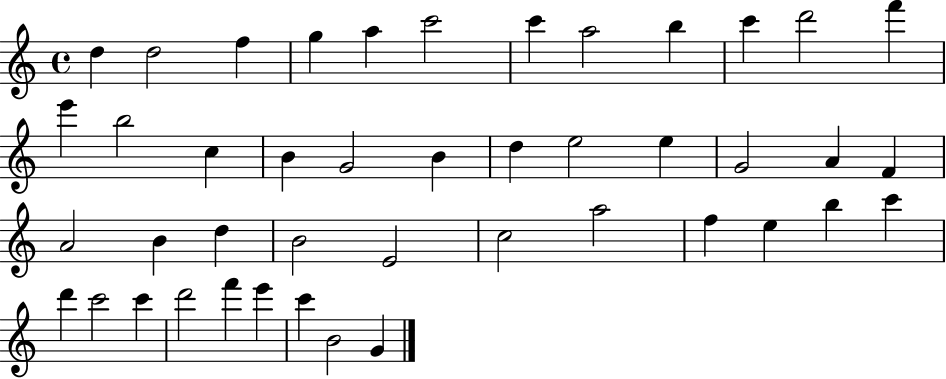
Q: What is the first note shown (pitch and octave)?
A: D5